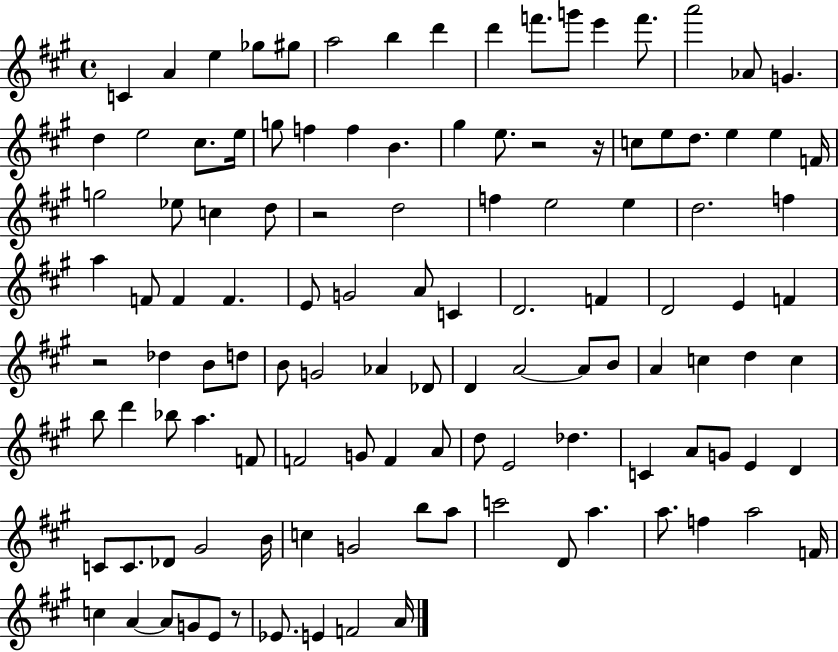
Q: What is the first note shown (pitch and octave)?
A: C4